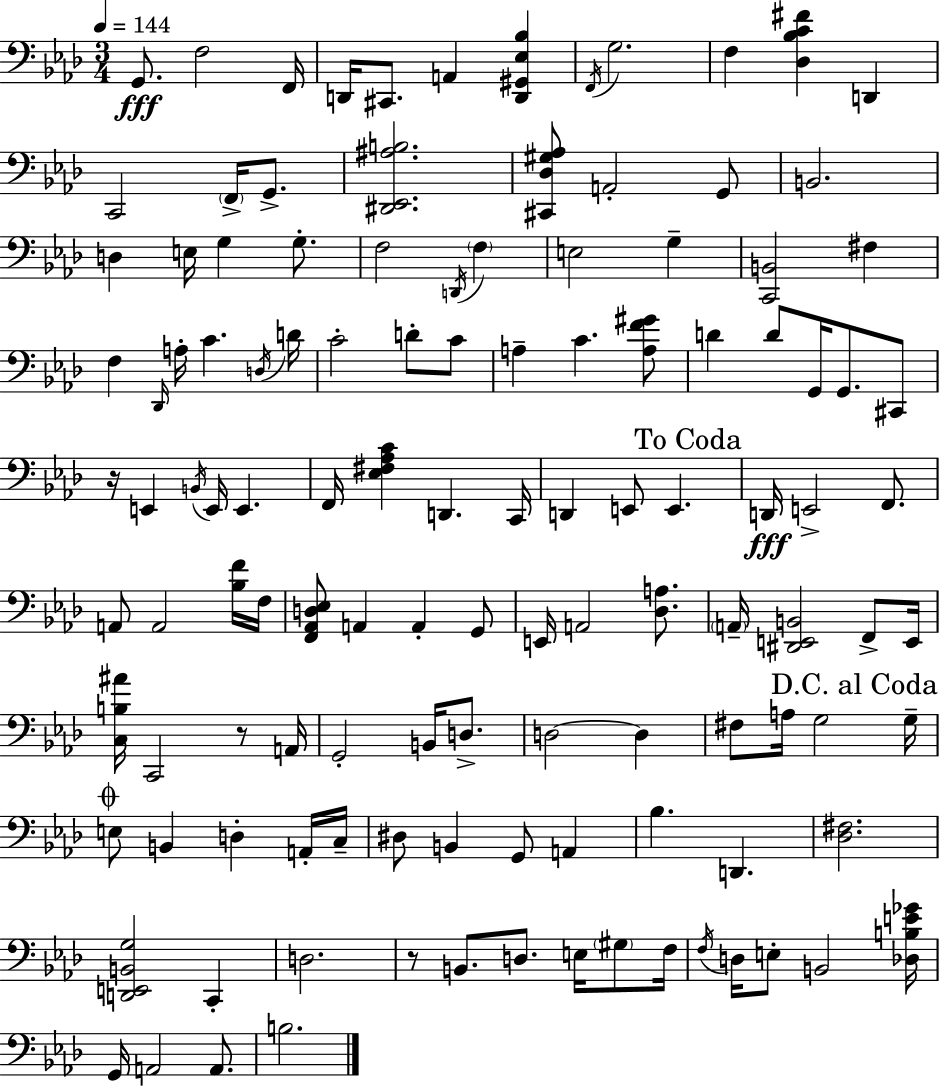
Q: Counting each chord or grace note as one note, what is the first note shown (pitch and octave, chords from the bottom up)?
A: G2